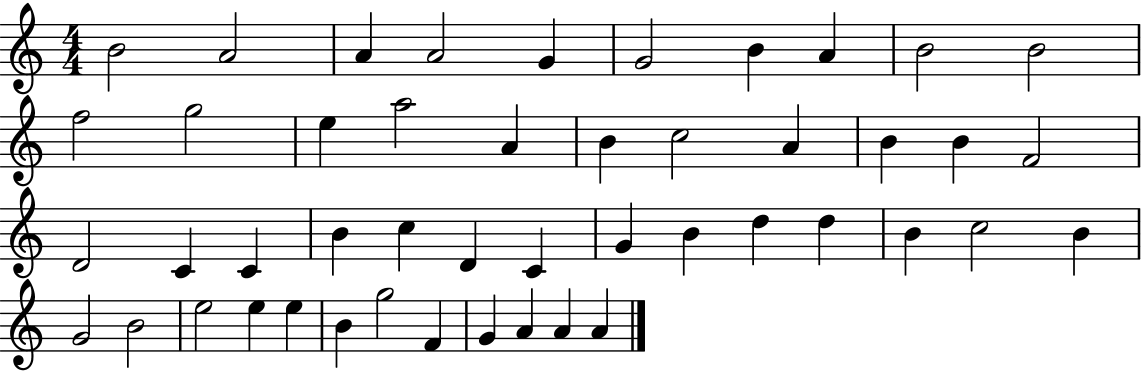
{
  \clef treble
  \numericTimeSignature
  \time 4/4
  \key c \major
  b'2 a'2 | a'4 a'2 g'4 | g'2 b'4 a'4 | b'2 b'2 | \break f''2 g''2 | e''4 a''2 a'4 | b'4 c''2 a'4 | b'4 b'4 f'2 | \break d'2 c'4 c'4 | b'4 c''4 d'4 c'4 | g'4 b'4 d''4 d''4 | b'4 c''2 b'4 | \break g'2 b'2 | e''2 e''4 e''4 | b'4 g''2 f'4 | g'4 a'4 a'4 a'4 | \break \bar "|."
}